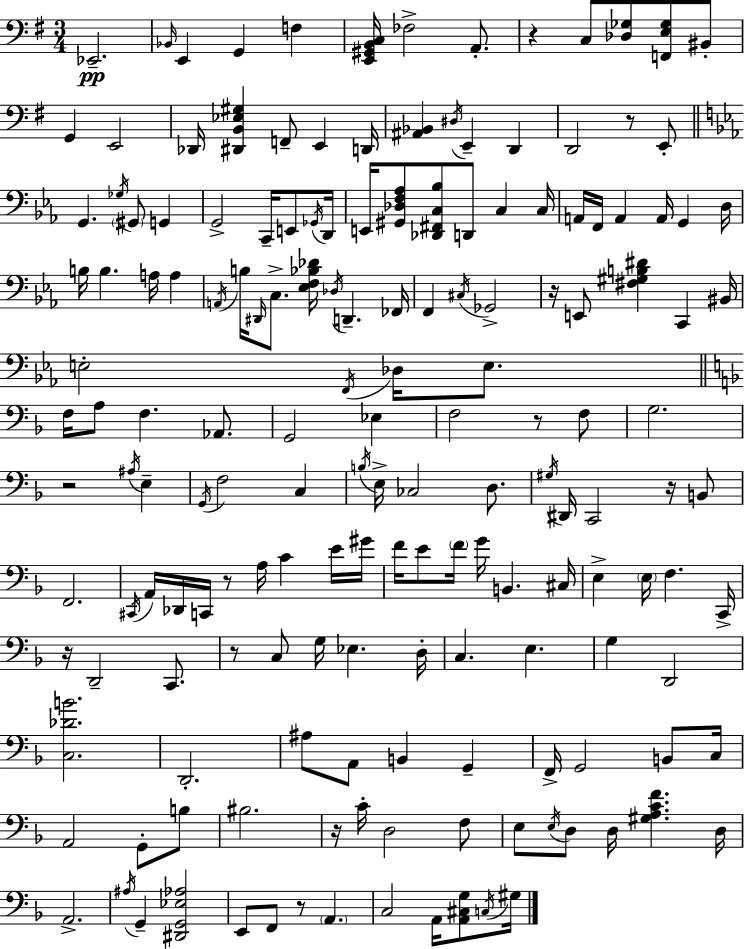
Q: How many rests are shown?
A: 11